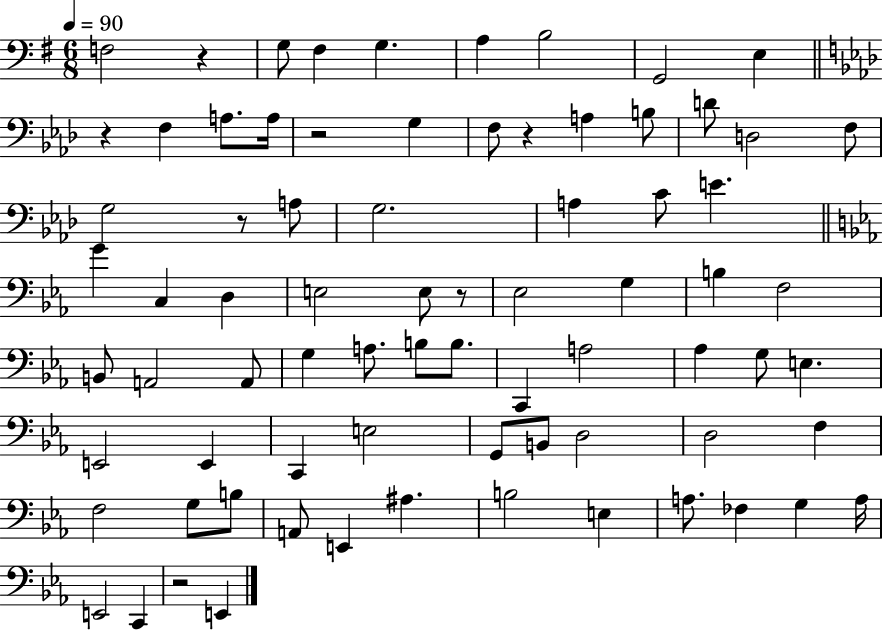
{
  \clef bass
  \numericTimeSignature
  \time 6/8
  \key g \major
  \tempo 4 = 90
  f2 r4 | g8 fis4 g4. | a4 b2 | g,2 e4 | \break \bar "||" \break \key f \minor r4 f4 a8. a16 | r2 g4 | f8 r4 a4 b8 | d'8 d2 f8 | \break g2 r8 a8 | g2. | a4 c'8 e'4. | \bar "||" \break \key ees \major g'4 c4 d4 | e2 e8 r8 | ees2 g4 | b4 f2 | \break b,8 a,2 a,8 | g4 a8. b8 b8. | c,4 a2 | aes4 g8 e4. | \break e,2 e,4 | c,4 e2 | g,8 b,8 d2 | d2 f4 | \break f2 g8 b8 | a,8 e,4 ais4. | b2 e4 | a8. fes4 g4 a16 | \break e,2 c,4 | r2 e,4 | \bar "|."
}